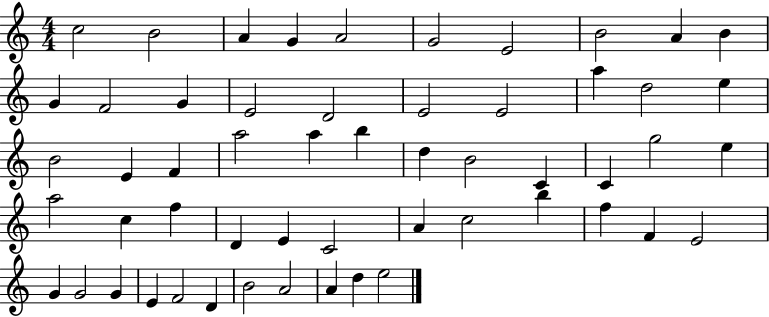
X:1
T:
M:4/4
L:1/8
K:C
c4 B4 | A2 G2 A4 | G4 E4 | B4 A2 B2 |
G2 F4 G2 | E4 D4 | E4 E4 | a2 d4 e2 |
B4 E2 F2 | a4 a2 b2 | d2 B4 C2 | C2 g4 e2 |
a4 c2 f2 | D2 E2 C4 | A2 c4 b2 | f2 F2 E4 |
G2 G4 G2 | E2 F4 D2 | B4 A4 | A2 d2 e4 |]